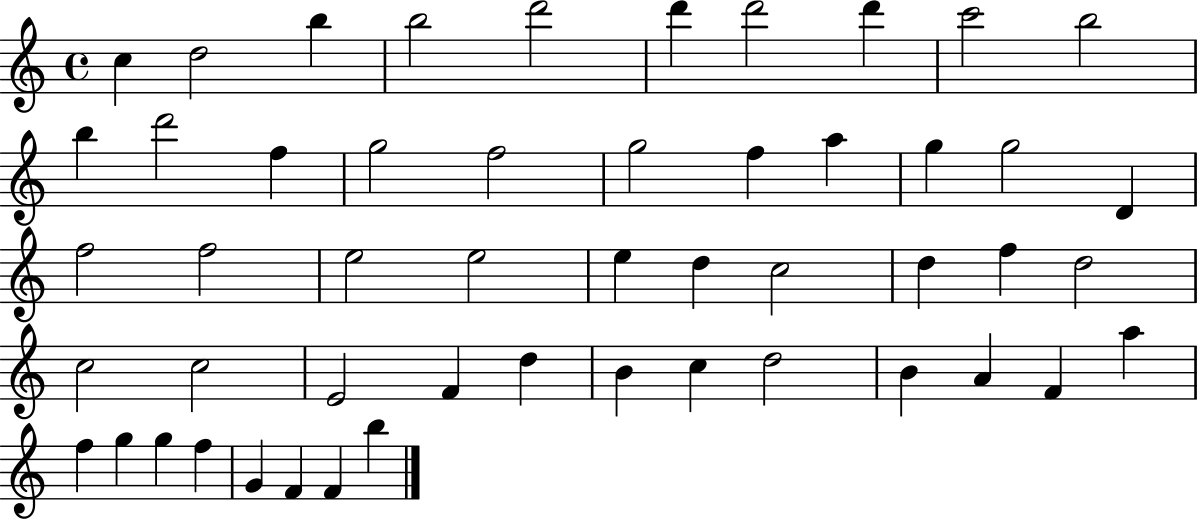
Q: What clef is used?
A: treble